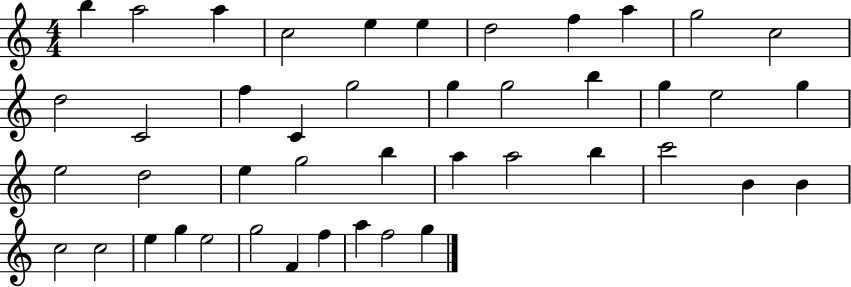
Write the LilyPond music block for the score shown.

{
  \clef treble
  \numericTimeSignature
  \time 4/4
  \key c \major
  b''4 a''2 a''4 | c''2 e''4 e''4 | d''2 f''4 a''4 | g''2 c''2 | \break d''2 c'2 | f''4 c'4 g''2 | g''4 g''2 b''4 | g''4 e''2 g''4 | \break e''2 d''2 | e''4 g''2 b''4 | a''4 a''2 b''4 | c'''2 b'4 b'4 | \break c''2 c''2 | e''4 g''4 e''2 | g''2 f'4 f''4 | a''4 f''2 g''4 | \break \bar "|."
}